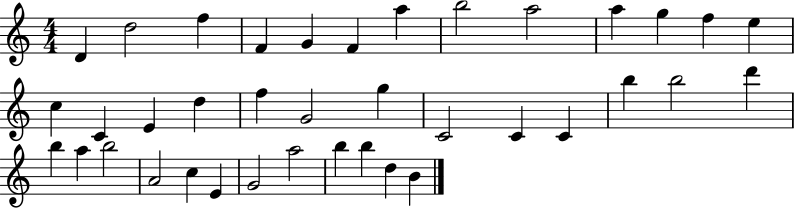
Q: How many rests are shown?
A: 0